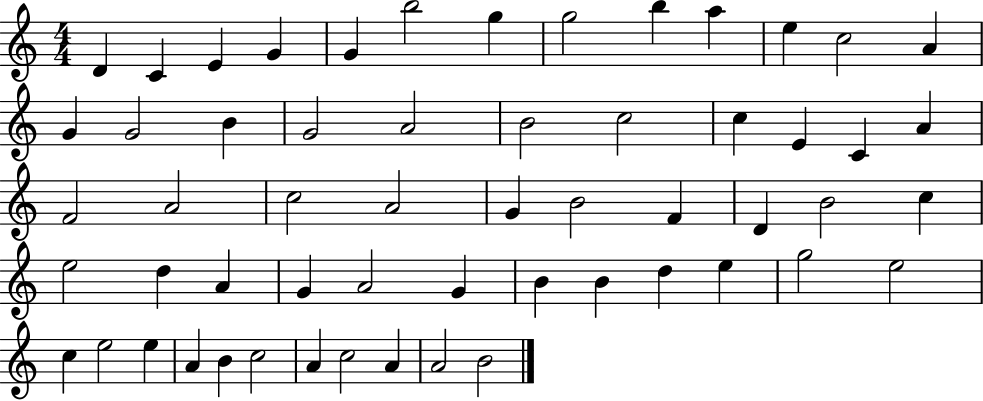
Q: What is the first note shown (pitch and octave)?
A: D4